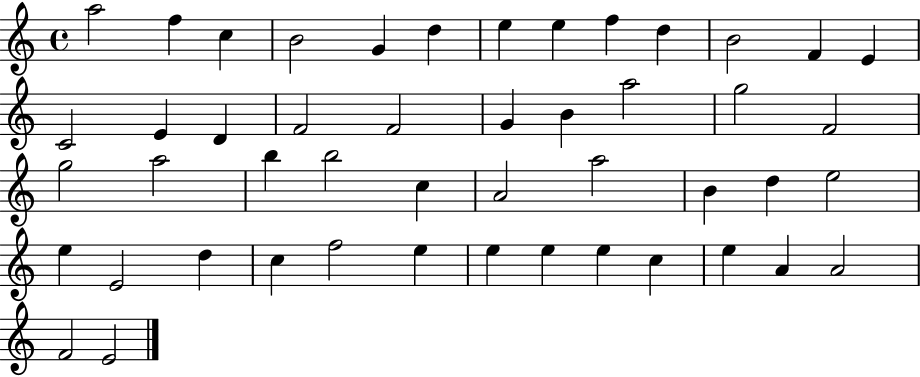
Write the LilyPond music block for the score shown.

{
  \clef treble
  \time 4/4
  \defaultTimeSignature
  \key c \major
  a''2 f''4 c''4 | b'2 g'4 d''4 | e''4 e''4 f''4 d''4 | b'2 f'4 e'4 | \break c'2 e'4 d'4 | f'2 f'2 | g'4 b'4 a''2 | g''2 f'2 | \break g''2 a''2 | b''4 b''2 c''4 | a'2 a''2 | b'4 d''4 e''2 | \break e''4 e'2 d''4 | c''4 f''2 e''4 | e''4 e''4 e''4 c''4 | e''4 a'4 a'2 | \break f'2 e'2 | \bar "|."
}